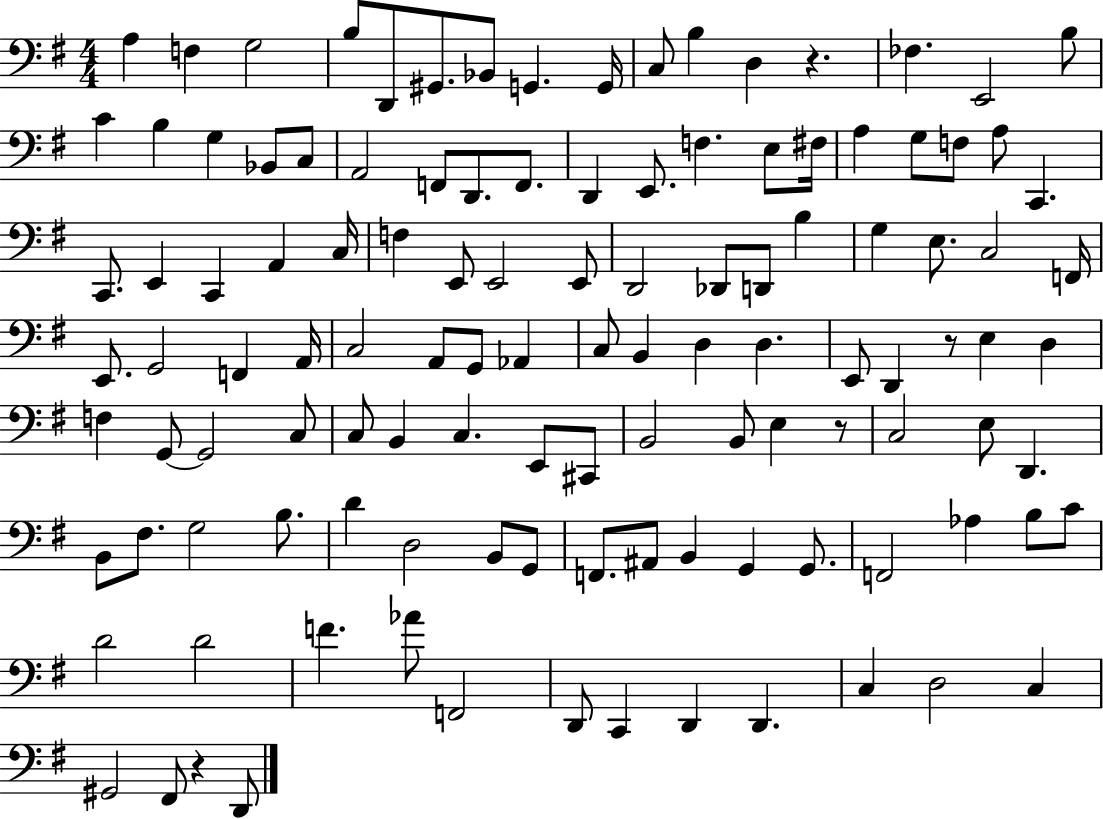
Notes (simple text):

A3/q F3/q G3/h B3/e D2/e G#2/e. Bb2/e G2/q. G2/s C3/e B3/q D3/q R/q. Fb3/q. E2/h B3/e C4/q B3/q G3/q Bb2/e C3/e A2/h F2/e D2/e. F2/e. D2/q E2/e. F3/q. E3/e F#3/s A3/q G3/e F3/e A3/e C2/q. C2/e. E2/q C2/q A2/q C3/s F3/q E2/e E2/h E2/e D2/h Db2/e D2/e B3/q G3/q E3/e. C3/h F2/s E2/e. G2/h F2/q A2/s C3/h A2/e G2/e Ab2/q C3/e B2/q D3/q D3/q. E2/e D2/q R/e E3/q D3/q F3/q G2/e G2/h C3/e C3/e B2/q C3/q. E2/e C#2/e B2/h B2/e E3/q R/e C3/h E3/e D2/q. B2/e F#3/e. G3/h B3/e. D4/q D3/h B2/e G2/e F2/e. A#2/e B2/q G2/q G2/e. F2/h Ab3/q B3/e C4/e D4/h D4/h F4/q. Ab4/e F2/h D2/e C2/q D2/q D2/q. C3/q D3/h C3/q G#2/h F#2/e R/q D2/e